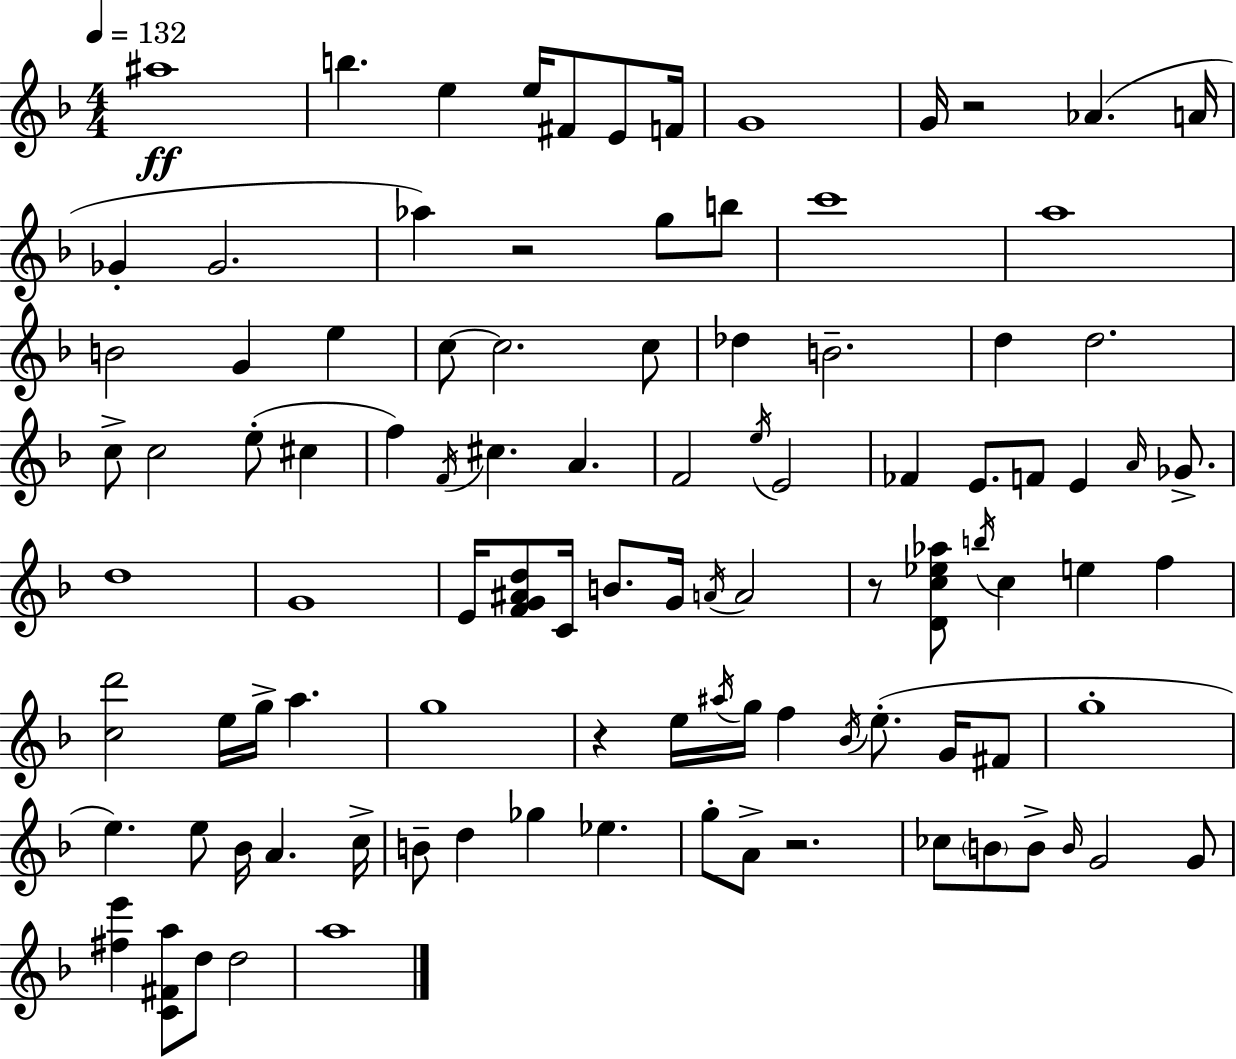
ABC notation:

X:1
T:
M:4/4
L:1/8
Q:1/4=132
K:F
!ff!^a8 | =b3 e2 e/2 ^F E =F/2 | G8 | G/2 z4 (_A3 =A/2 |
._G2 _G6 | _a2) z4 g =b | c'8 | a8 |
=B4 G2 e2 | c- c6 c | _d2 !tenuto!=B6 | d2 d6 |
!accent!c c4 (.e ^c2 | f2) {/F/2} ^c3 A3 | F4 {/e/2} E4 | _F2 E3/2 =F E2 {A/2} !accent!_G3/2 |
d8 | G8 | E/2 [FG^Ad] C/2 =B3/2 G/2 {/=A/2} =A4 | z [Dc_e_a] {/=b/2} c2 =e2 f2 |
[cd']4 e/2 !accent!g/2 a3 | g8 | z2 e/2 {/^a/2} g/2 f2 {/B/2} (.e3/2 G/2 ^F | .g8 |
e3) e B/2 A3 !accent!c/2 | !tenuto!=B d2 _g2 _e3 | .g !accent!A z6 | _c =B !accent!=B {=B/2} G4 G |
[^fe']2 [C^Fa] d d4 | a8 |]